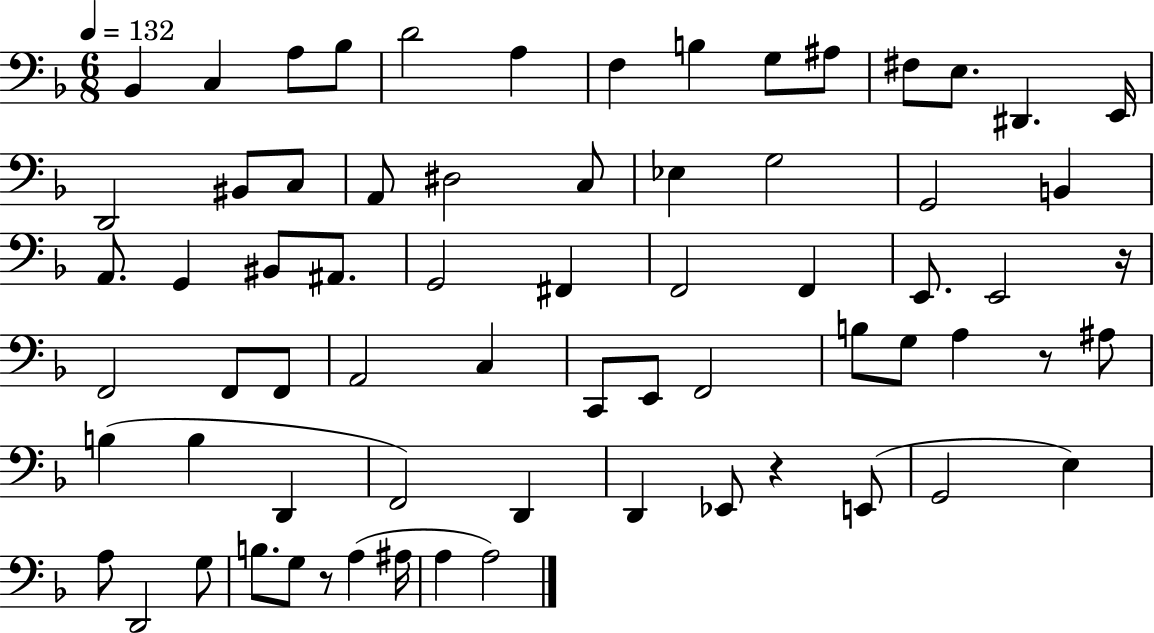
Bb2/q C3/q A3/e Bb3/e D4/h A3/q F3/q B3/q G3/e A#3/e F#3/e E3/e. D#2/q. E2/s D2/h B#2/e C3/e A2/e D#3/h C3/e Eb3/q G3/h G2/h B2/q A2/e. G2/q B#2/e A#2/e. G2/h F#2/q F2/h F2/q E2/e. E2/h R/s F2/h F2/e F2/e A2/h C3/q C2/e E2/e F2/h B3/e G3/e A3/q R/e A#3/e B3/q B3/q D2/q F2/h D2/q D2/q Eb2/e R/q E2/e G2/h E3/q A3/e D2/h G3/e B3/e. G3/e R/e A3/q A#3/s A3/q A3/h